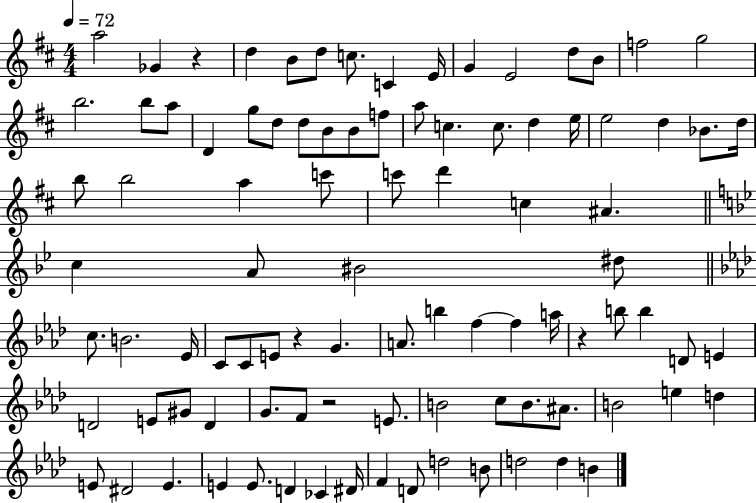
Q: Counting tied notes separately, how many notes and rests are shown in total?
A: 94